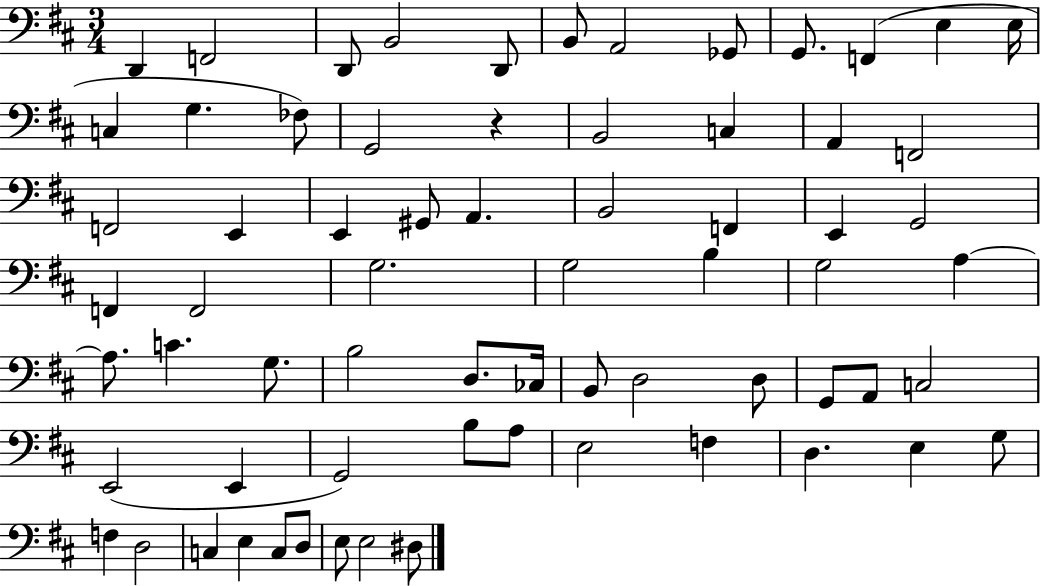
X:1
T:
M:3/4
L:1/8
K:D clef=bass
D,,2 =F,,4 | D,, B,,4 D,, | B,, A,,4 _G,, | G,,3/2 (=F,,2 E,2 E,/2 |
=C,2 G,3 _F,) | G,,4 z2 | B,,4 =C,2 | A,,2 =F,,4 |
=F,,4 E,,2 | E,,2 ^G,, A,,3 | B,,4 =F,,2 | E,,2 G,,4 |
=F,,2 =F,,4 | G,6 | G,4 B,2 | G,4 A,2- |
A,3/2 =C3 G,3/2 | B,4 D,3/2 _C,/2 | B,, D,4 D, | G,, A,, =C,4 |
(E,,4 E,,2 | G,,4) B, A, | E,4 =F,2 | D,3 E,2 G, |
=F,2 D,4 | =C,2 E,2 =C, D, | E, E,4 ^D, |]